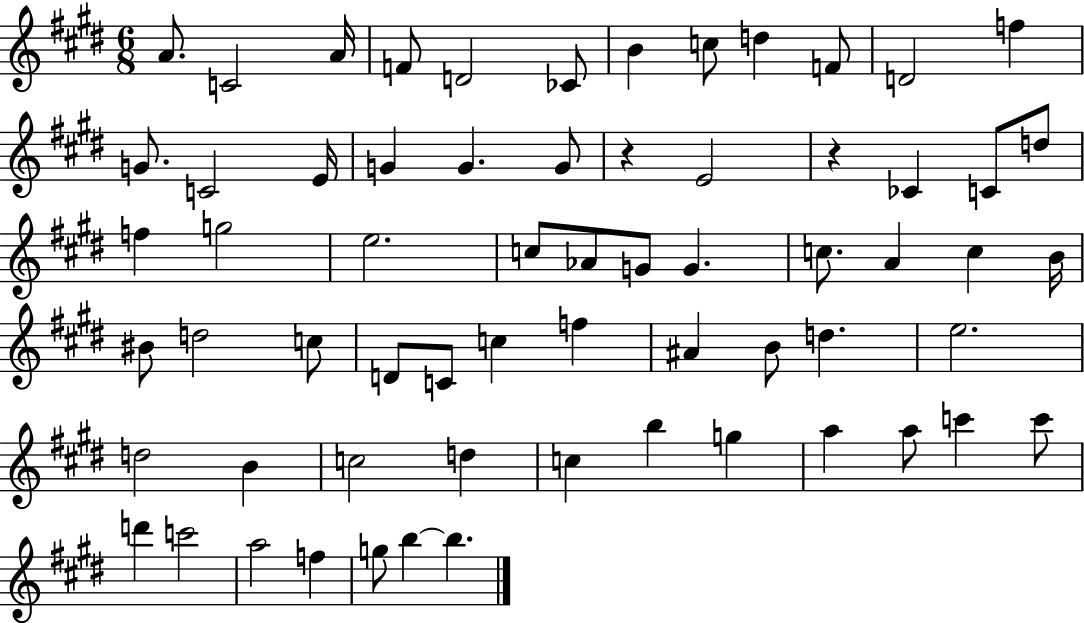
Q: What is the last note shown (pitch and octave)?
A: B5